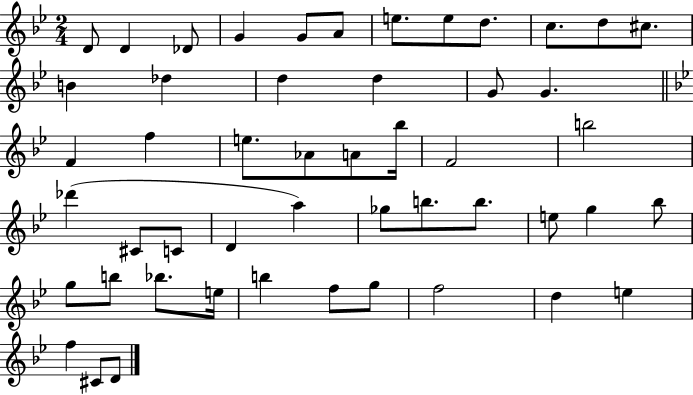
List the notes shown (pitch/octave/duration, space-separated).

D4/e D4/q Db4/e G4/q G4/e A4/e E5/e. E5/e D5/e. C5/e. D5/e C#5/e. B4/q Db5/q D5/q D5/q G4/e G4/q. F4/q F5/q E5/e. Ab4/e A4/e Bb5/s F4/h B5/h Db6/q C#4/e C4/e D4/q A5/q Gb5/e B5/e. B5/e. E5/e G5/q Bb5/e G5/e B5/e Bb5/e. E5/s B5/q F5/e G5/e F5/h D5/q E5/q F5/q C#4/e D4/e